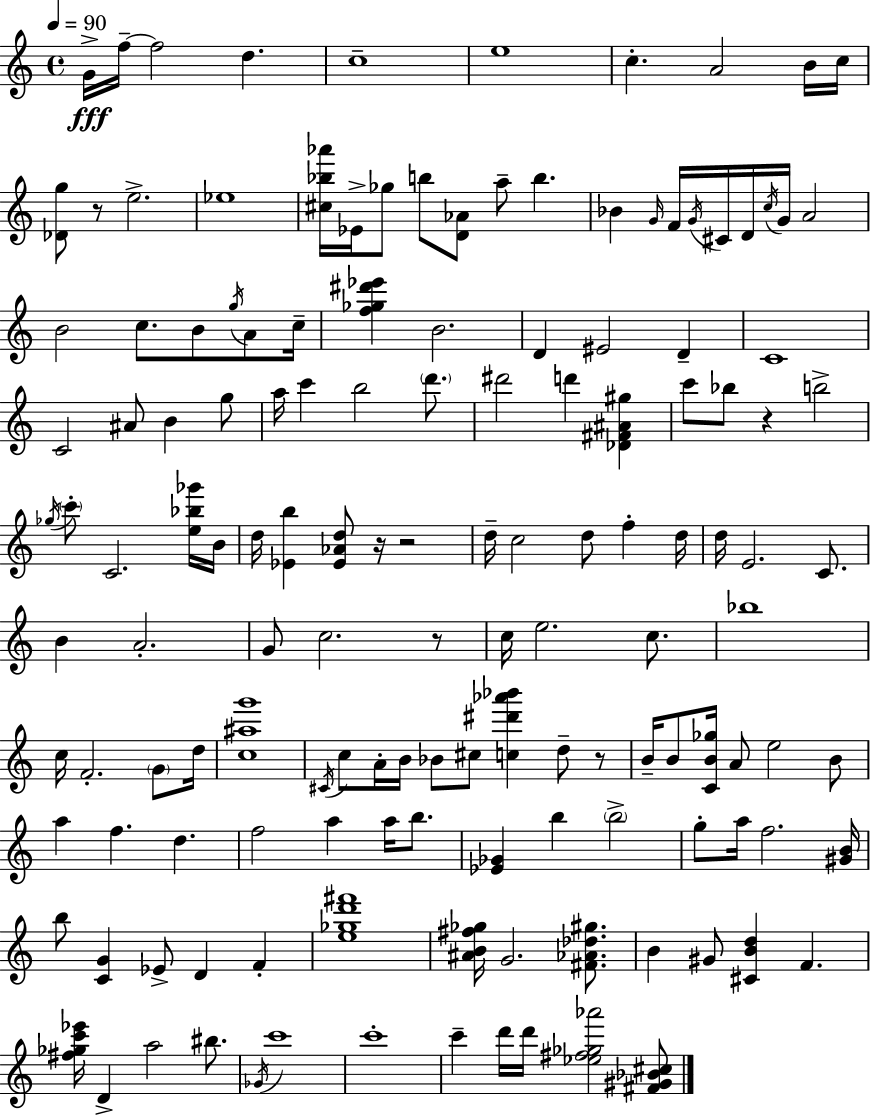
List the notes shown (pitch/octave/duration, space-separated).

G4/s F5/s F5/h D5/q. C5/w E5/w C5/q. A4/h B4/s C5/s [Db4,G5]/e R/e E5/h. Eb5/w [C#5,Bb5,Ab6]/s Eb4/s Gb5/e B5/e [D4,Ab4]/e A5/e B5/q. Bb4/q {G4/s} F4/s {G4/s} C#4/s D4/s {C5/s} G4/s A4/h B4/h C5/e. B4/e {G5/s} A4/e C5/s [F5,Gb5,D#6,Eb6]/q B4/h. D4/q E#4/h D4/q C4/w C4/h A#4/e B4/q G5/e A5/s C6/q B5/h D6/e. D#6/h D6/q [Db4,F#4,A#4,G#5]/q C6/e Bb5/e R/q B5/h {Gb5/s} C6/e C4/h. [E5,Bb5,Gb6]/s B4/s D5/s [Eb4,B5]/q [Eb4,Ab4,D5]/e R/s R/h D5/s C5/h D5/e F5/q D5/s D5/s E4/h. C4/e. B4/q A4/h. G4/e C5/h. R/e C5/s E5/h. C5/e. Bb5/w C5/s F4/h. G4/e D5/s [C5,A#5,G6]/w {C#4/s} C5/e A4/s B4/s Bb4/e C#5/e [C5,D#6,Ab6,Bb6]/q D5/e R/e B4/s B4/e [C4,B4,Gb5]/s A4/e E5/h B4/e A5/q F5/q. D5/q. F5/h A5/q A5/s B5/e. [Eb4,Gb4]/q B5/q B5/h G5/e A5/s F5/h. [G#4,B4]/s B5/e [C4,G4]/q Eb4/e D4/q F4/q [E5,Gb5,D6,F#6]/w [A#4,B4,F#5,Gb5]/s G4/h. [F#4,Ab4,Db5,G#5]/e. B4/q G#4/e [C#4,B4,D5]/q F4/q. [F#5,Gb5,C6,Eb6]/s D4/q A5/h B#5/e. {Gb4/s} C6/w C6/w C6/q D6/s D6/s [Eb5,F#5,Gb5,Ab6]/h [F#4,G#4,Bb4,C#5]/e